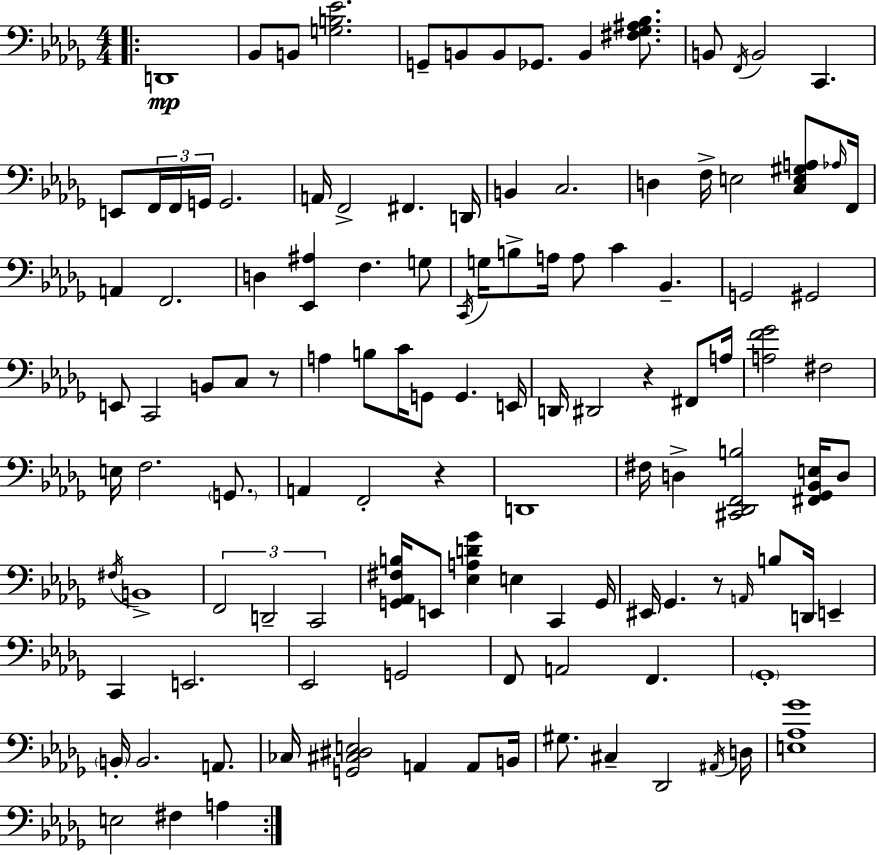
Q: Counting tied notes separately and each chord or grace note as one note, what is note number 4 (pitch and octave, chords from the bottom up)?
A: [G3,B3,Eb4]